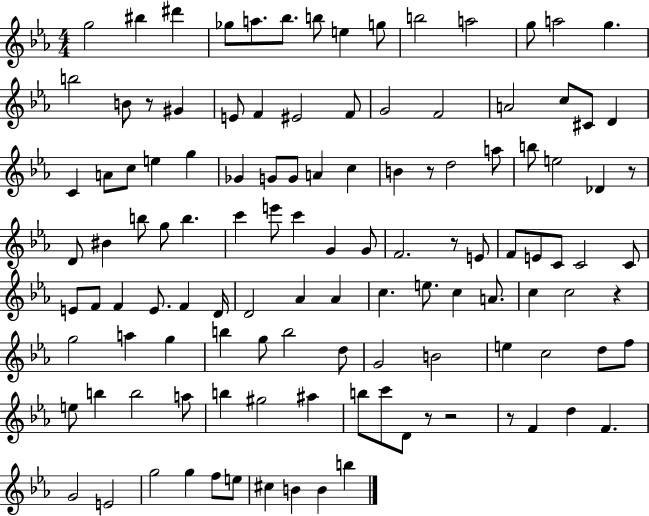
X:1
T:
M:4/4
L:1/8
K:Eb
g4 ^b2 ^d'2 | _g =a3/2 b3/2 =b =e2 =g | =b4 =a4 | g =a4 g3 |
=b4 =B z ^G2 | =E F2 ^E4 F | G4 F4 | =A4 c ^C D2 |
C2 =A c =e2 g2 | _G2 =G =G =A2 c2 | =B2 z d4 =a | =b =e4 _D2 z |
D ^B2 =b g =b3 | c'2 =e' c'2 G2 G | F6 z =E | F =E C C4 C |
=E F F2 =E3/2 F2 D/2 | D4 A2 A2 | c3 =e3/2 c2 =A3/2 | c2 c4 z2 |
g4 =a2 g2 | =b2 g =b4 d | G4 =B4 | =e2 c4 d f |
=e =b2 =b4 =a | =b2 ^g4 ^a2 | =b c' D z z4 | z F2 d2 F3 |
G4 =E4 | g4 g2 f =e | ^c2 =B2 =B2 =b2 |]